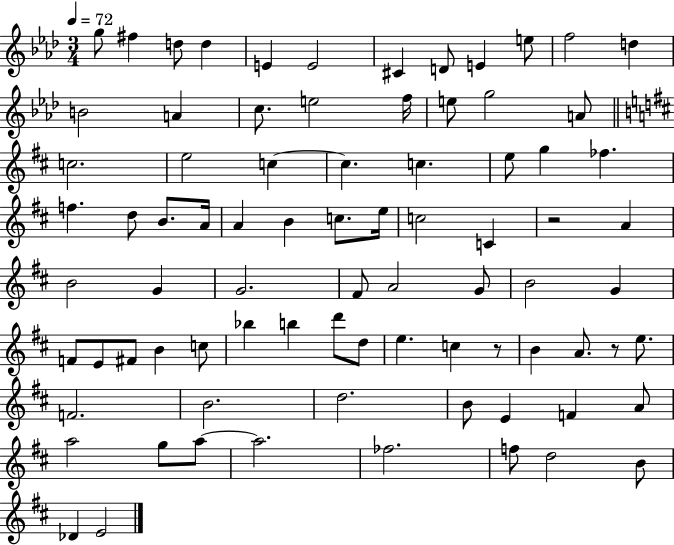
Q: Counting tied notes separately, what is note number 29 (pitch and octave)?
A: F5